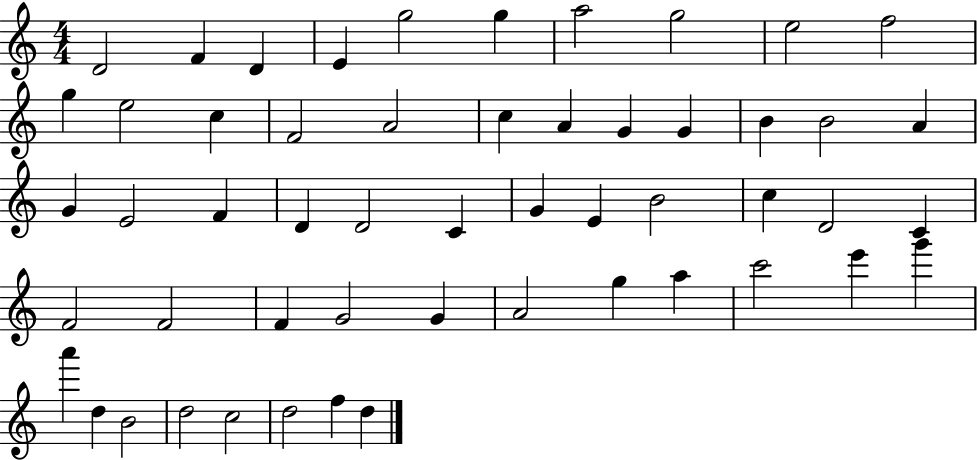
{
  \clef treble
  \numericTimeSignature
  \time 4/4
  \key c \major
  d'2 f'4 d'4 | e'4 g''2 g''4 | a''2 g''2 | e''2 f''2 | \break g''4 e''2 c''4 | f'2 a'2 | c''4 a'4 g'4 g'4 | b'4 b'2 a'4 | \break g'4 e'2 f'4 | d'4 d'2 c'4 | g'4 e'4 b'2 | c''4 d'2 c'4 | \break f'2 f'2 | f'4 g'2 g'4 | a'2 g''4 a''4 | c'''2 e'''4 g'''4 | \break a'''4 d''4 b'2 | d''2 c''2 | d''2 f''4 d''4 | \bar "|."
}